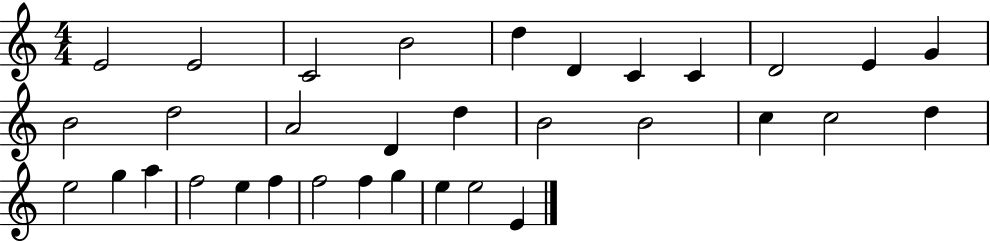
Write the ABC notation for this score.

X:1
T:
M:4/4
L:1/8
K:C
E4 E4 | C4 B4 | d2 D2 C2 C2 | D4 E2 G2 |
B4 d4 | A4 D2 d2 | B4 B4 | c2 c4 d2 |
e4 g2 a2 | f4 e2 f2 | f4 f2 g2 | e2 e4 E2 |]